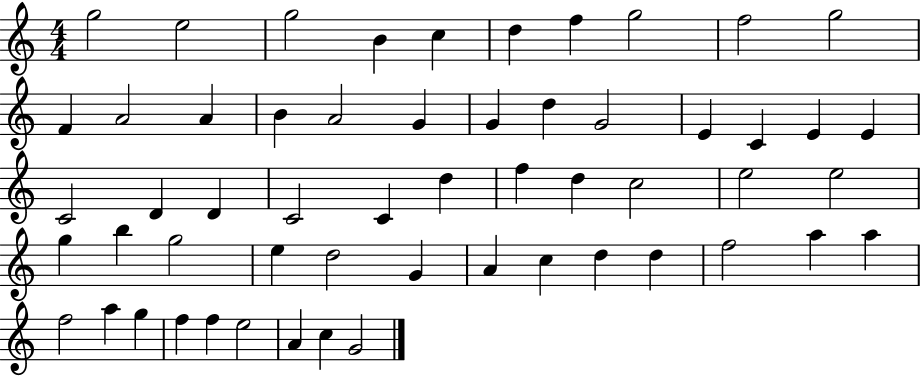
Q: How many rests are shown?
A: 0